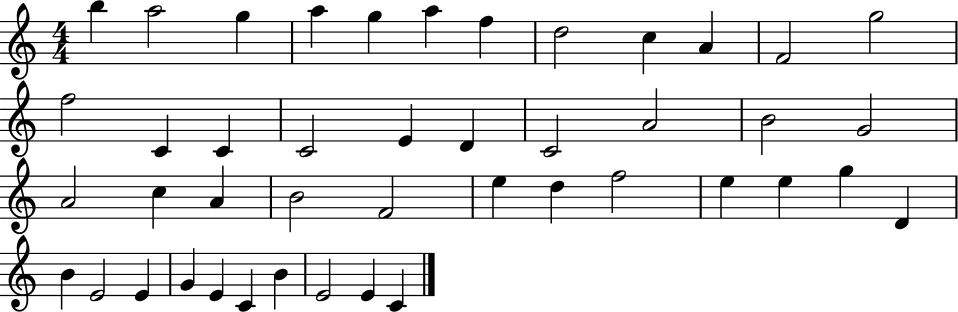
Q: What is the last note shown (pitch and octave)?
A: C4